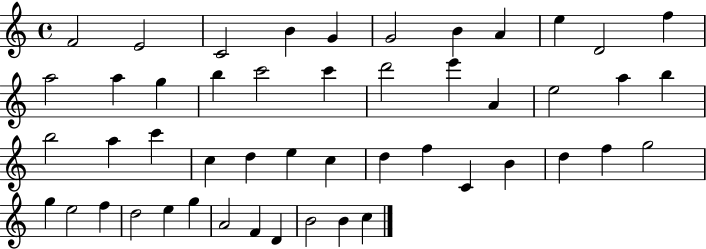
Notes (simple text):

F4/h E4/h C4/h B4/q G4/q G4/h B4/q A4/q E5/q D4/h F5/q A5/h A5/q G5/q B5/q C6/h C6/q D6/h E6/q A4/q E5/h A5/q B5/q B5/h A5/q C6/q C5/q D5/q E5/q C5/q D5/q F5/q C4/q B4/q D5/q F5/q G5/h G5/q E5/h F5/q D5/h E5/q G5/q A4/h F4/q D4/q B4/h B4/q C5/q